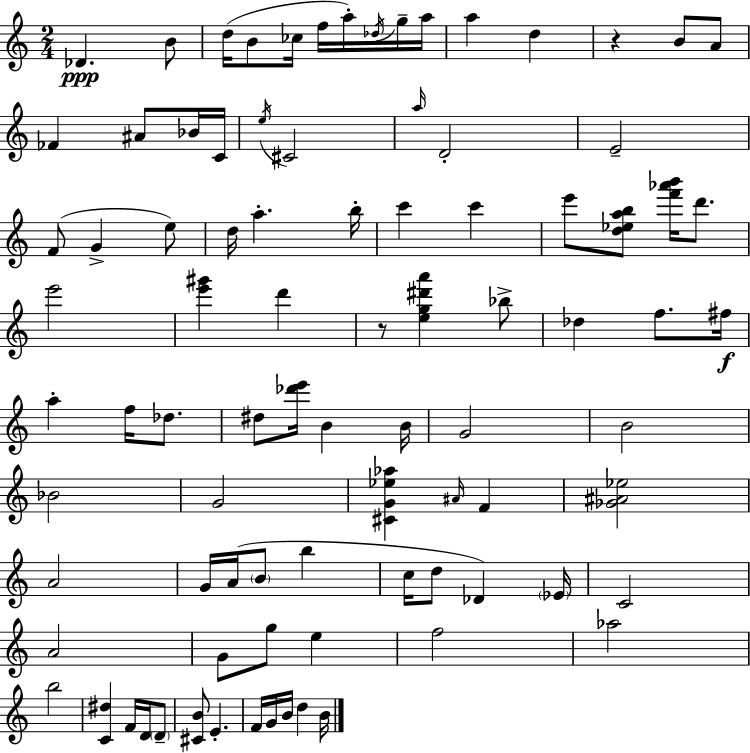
{
  \clef treble
  \numericTimeSignature
  \time 2/4
  \key a \minor
  des'4.\ppp b'8 | d''16( b'8 ces''16 f''16 a''16-.) \acciaccatura { des''16 } g''16-- a''16 | a''4 d''4 | r4 b'8 a'8 | \break fes'4 ais'8 bes'16 c'16 | \acciaccatura { e''16 } cis'2 | \grace { a''16 } d'2-. | e'2-- | \break f'8( g'4-> e''8) | d''16 a''4.-. b''16-. | c'''4 c'''4 | e'''8 <d'' ees'' a'' b''>8 <f''' aes''' b'''>16 d'''8. | \break e'''2 | <e''' gis'''>4 d'''4 | r8 <e'' g'' dis''' a'''>4 bes''8-> | des''4 f''8. fis''16\f | \break a''4-. f''16 des''8. | dis''8 <des''' e'''>16 b'4 b'16 | g'2 | b'2 | \break bes'2 | g'2 | <cis' g' ees'' aes''>4 \grace { ais'16 } f'4 | <ges' ais' ees''>2 | \break a'2 | g'16 a'16( \parenthesize b'8 b''4 | c''16 d''8 des'4) \parenthesize ees'16 | c'2 | \break a'2 | g'8 g''8 e''4 | f''2 | aes''2 | \break b''2 | <c' dis''>4 f'16 d'16 \parenthesize d'8-- | <cis' b'>8 e'4.-. | f'16 g'16 b'16 d''4 b'16 | \break \bar "|."
}